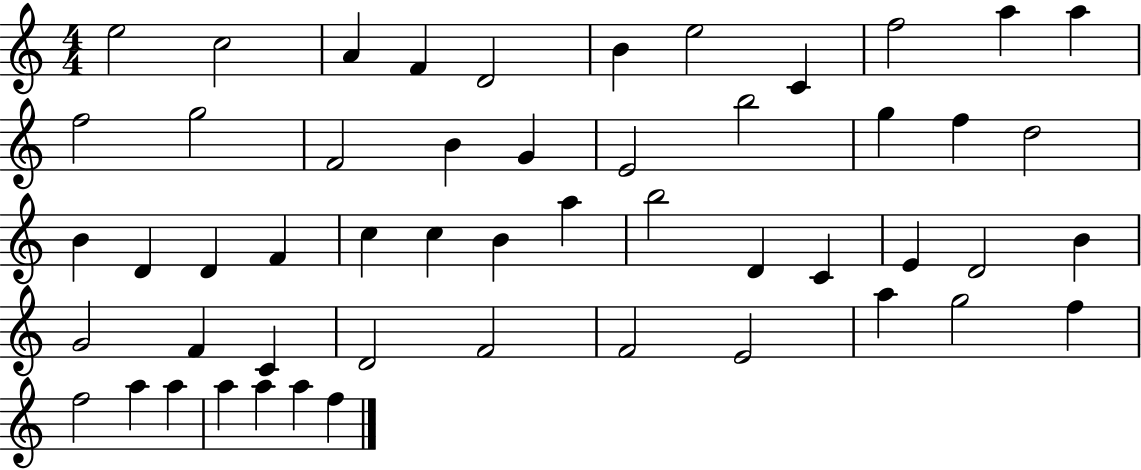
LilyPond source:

{
  \clef treble
  \numericTimeSignature
  \time 4/4
  \key c \major
  e''2 c''2 | a'4 f'4 d'2 | b'4 e''2 c'4 | f''2 a''4 a''4 | \break f''2 g''2 | f'2 b'4 g'4 | e'2 b''2 | g''4 f''4 d''2 | \break b'4 d'4 d'4 f'4 | c''4 c''4 b'4 a''4 | b''2 d'4 c'4 | e'4 d'2 b'4 | \break g'2 f'4 c'4 | d'2 f'2 | f'2 e'2 | a''4 g''2 f''4 | \break f''2 a''4 a''4 | a''4 a''4 a''4 f''4 | \bar "|."
}